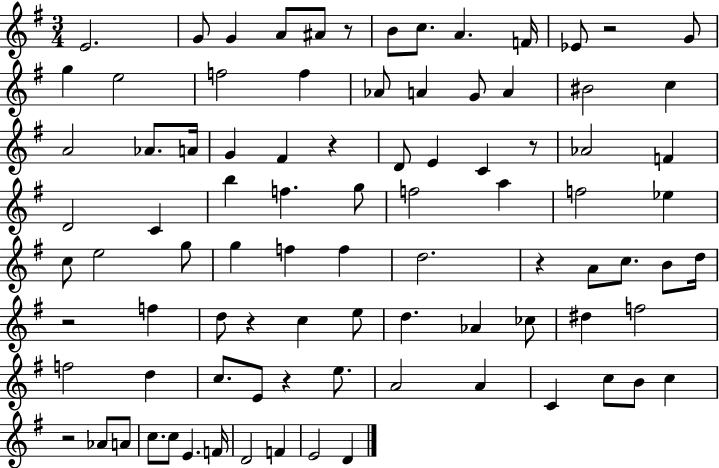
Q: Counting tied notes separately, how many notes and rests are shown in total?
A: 90